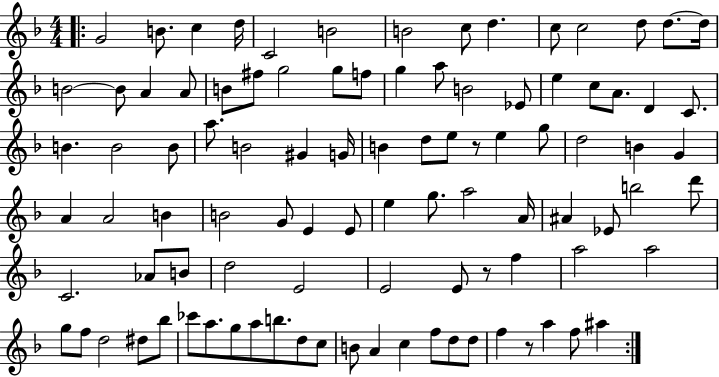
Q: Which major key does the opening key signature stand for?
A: F major